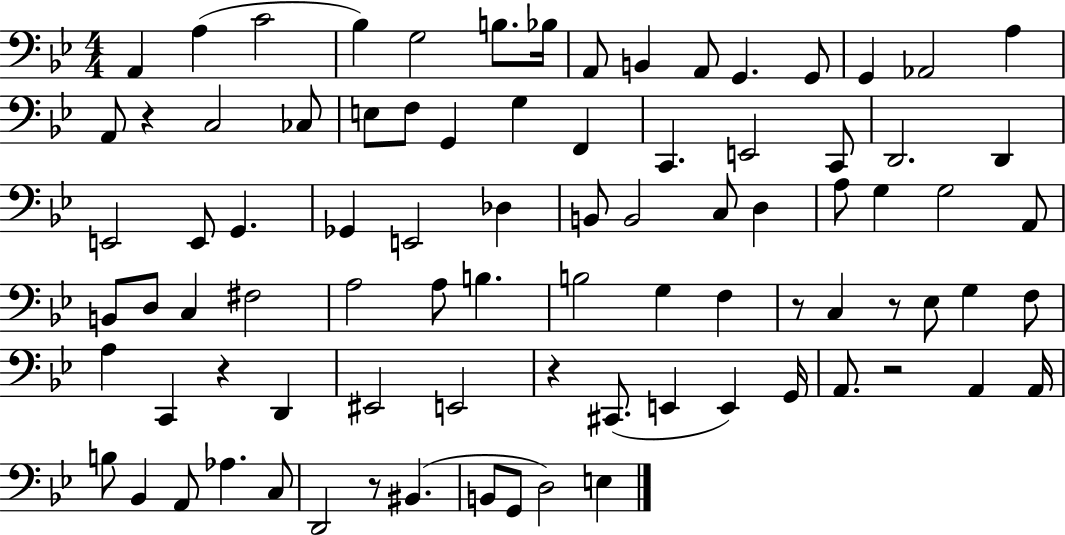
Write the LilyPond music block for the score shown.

{
  \clef bass
  \numericTimeSignature
  \time 4/4
  \key bes \major
  a,4 a4( c'2 | bes4) g2 b8. bes16 | a,8 b,4 a,8 g,4. g,8 | g,4 aes,2 a4 | \break a,8 r4 c2 ces8 | e8 f8 g,4 g4 f,4 | c,4. e,2 c,8 | d,2. d,4 | \break e,2 e,8 g,4. | ges,4 e,2 des4 | b,8 b,2 c8 d4 | a8 g4 g2 a,8 | \break b,8 d8 c4 fis2 | a2 a8 b4. | b2 g4 f4 | r8 c4 r8 ees8 g4 f8 | \break a4 c,4 r4 d,4 | eis,2 e,2 | r4 cis,8.( e,4 e,4) g,16 | a,8. r2 a,4 a,16 | \break b8 bes,4 a,8 aes4. c8 | d,2 r8 bis,4.( | b,8 g,8 d2) e4 | \bar "|."
}